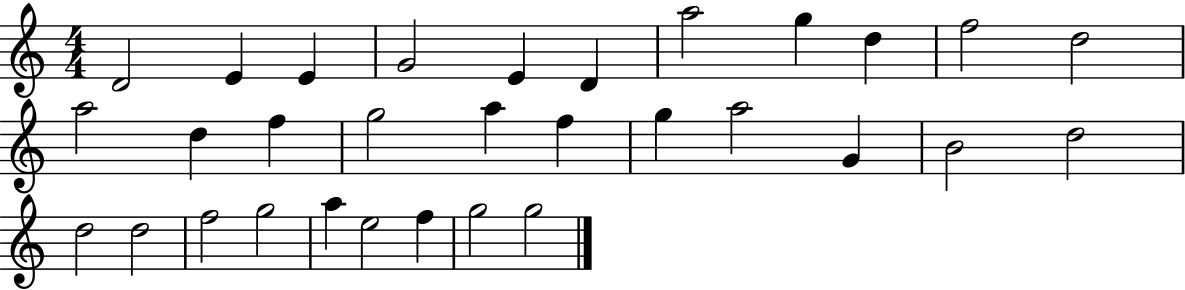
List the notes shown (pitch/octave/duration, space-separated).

D4/h E4/q E4/q G4/h E4/q D4/q A5/h G5/q D5/q F5/h D5/h A5/h D5/q F5/q G5/h A5/q F5/q G5/q A5/h G4/q B4/h D5/h D5/h D5/h F5/h G5/h A5/q E5/h F5/q G5/h G5/h